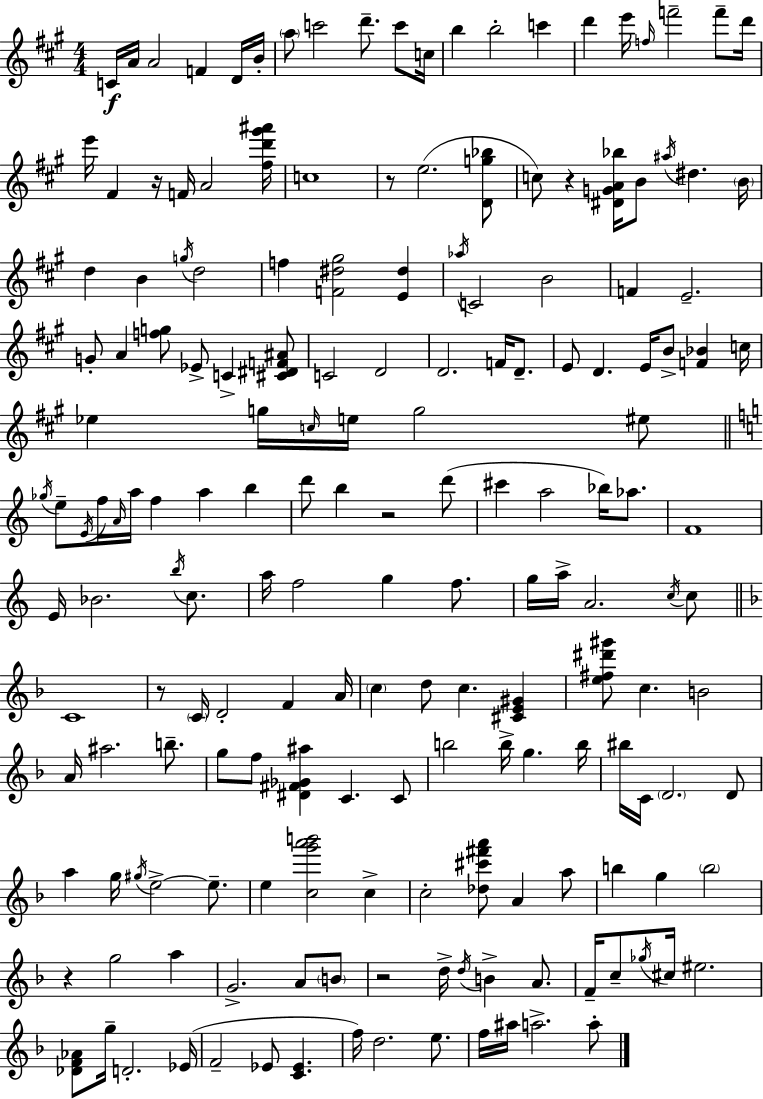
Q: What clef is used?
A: treble